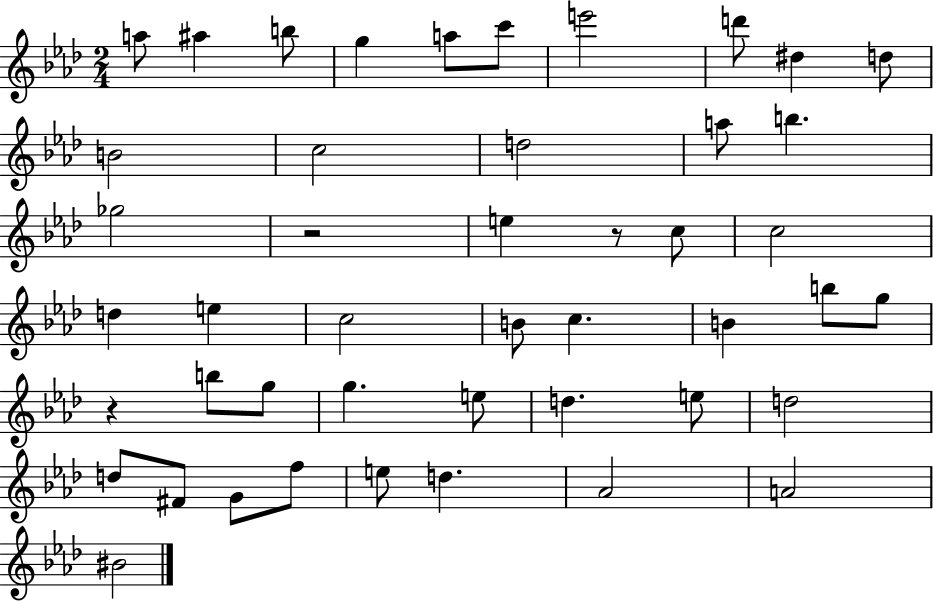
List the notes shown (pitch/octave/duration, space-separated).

A5/e A#5/q B5/e G5/q A5/e C6/e E6/h D6/e D#5/q D5/e B4/h C5/h D5/h A5/e B5/q. Gb5/h R/h E5/q R/e C5/e C5/h D5/q E5/q C5/h B4/e C5/q. B4/q B5/e G5/e R/q B5/e G5/e G5/q. E5/e D5/q. E5/e D5/h D5/e F#4/e G4/e F5/e E5/e D5/q. Ab4/h A4/h B#4/h